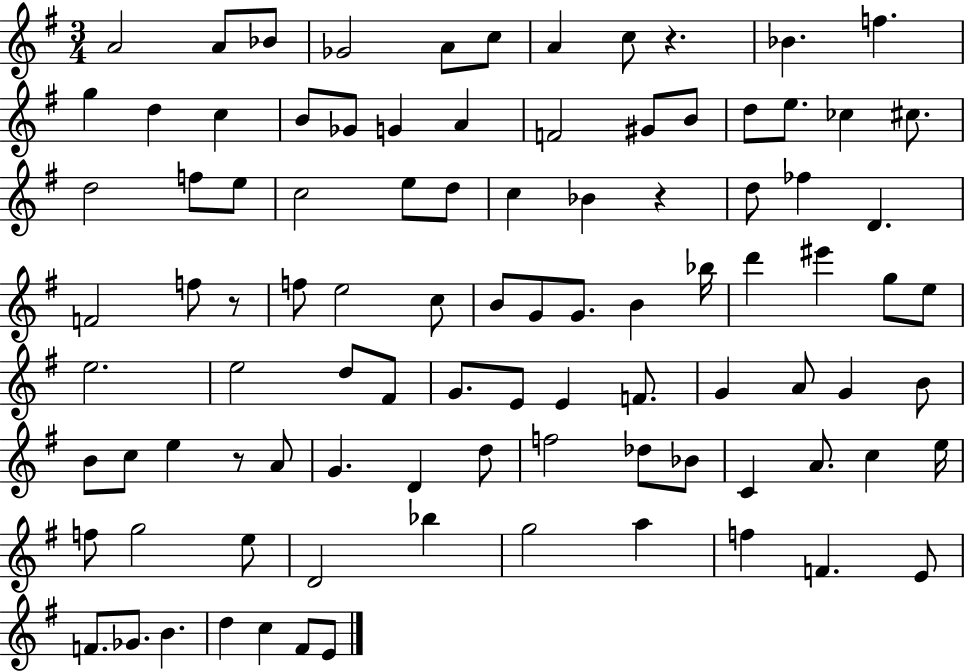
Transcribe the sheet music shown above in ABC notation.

X:1
T:
M:3/4
L:1/8
K:G
A4 A _B | _G4 A c | A2 c z3 | _B3 =f3 |
g2 d2 c2 | B _G =G2 A2 | =F4 ^G B | d e3/2 _c2 ^c3/2 |
d4 =f e | c4 e d | c2 _B2 z2 | d _f2 D3 |
=F4 =f z | =f e4 c | B G G3/2 B2 _b/2 | d'2 ^e'2 g =e |
e6 | e4 d F | G3/2 E E2 =F3/2 | G2 A G2 B |
B c e2 z A | G3 D2 d | =f4 _d _B | C2 A3/2 c2 e/2 |
=f g4 e | D4 _b2 | g4 a2 | =f2 =F3 E |
=F3/2 _G3/2 B3 | d2 c2 F E |]